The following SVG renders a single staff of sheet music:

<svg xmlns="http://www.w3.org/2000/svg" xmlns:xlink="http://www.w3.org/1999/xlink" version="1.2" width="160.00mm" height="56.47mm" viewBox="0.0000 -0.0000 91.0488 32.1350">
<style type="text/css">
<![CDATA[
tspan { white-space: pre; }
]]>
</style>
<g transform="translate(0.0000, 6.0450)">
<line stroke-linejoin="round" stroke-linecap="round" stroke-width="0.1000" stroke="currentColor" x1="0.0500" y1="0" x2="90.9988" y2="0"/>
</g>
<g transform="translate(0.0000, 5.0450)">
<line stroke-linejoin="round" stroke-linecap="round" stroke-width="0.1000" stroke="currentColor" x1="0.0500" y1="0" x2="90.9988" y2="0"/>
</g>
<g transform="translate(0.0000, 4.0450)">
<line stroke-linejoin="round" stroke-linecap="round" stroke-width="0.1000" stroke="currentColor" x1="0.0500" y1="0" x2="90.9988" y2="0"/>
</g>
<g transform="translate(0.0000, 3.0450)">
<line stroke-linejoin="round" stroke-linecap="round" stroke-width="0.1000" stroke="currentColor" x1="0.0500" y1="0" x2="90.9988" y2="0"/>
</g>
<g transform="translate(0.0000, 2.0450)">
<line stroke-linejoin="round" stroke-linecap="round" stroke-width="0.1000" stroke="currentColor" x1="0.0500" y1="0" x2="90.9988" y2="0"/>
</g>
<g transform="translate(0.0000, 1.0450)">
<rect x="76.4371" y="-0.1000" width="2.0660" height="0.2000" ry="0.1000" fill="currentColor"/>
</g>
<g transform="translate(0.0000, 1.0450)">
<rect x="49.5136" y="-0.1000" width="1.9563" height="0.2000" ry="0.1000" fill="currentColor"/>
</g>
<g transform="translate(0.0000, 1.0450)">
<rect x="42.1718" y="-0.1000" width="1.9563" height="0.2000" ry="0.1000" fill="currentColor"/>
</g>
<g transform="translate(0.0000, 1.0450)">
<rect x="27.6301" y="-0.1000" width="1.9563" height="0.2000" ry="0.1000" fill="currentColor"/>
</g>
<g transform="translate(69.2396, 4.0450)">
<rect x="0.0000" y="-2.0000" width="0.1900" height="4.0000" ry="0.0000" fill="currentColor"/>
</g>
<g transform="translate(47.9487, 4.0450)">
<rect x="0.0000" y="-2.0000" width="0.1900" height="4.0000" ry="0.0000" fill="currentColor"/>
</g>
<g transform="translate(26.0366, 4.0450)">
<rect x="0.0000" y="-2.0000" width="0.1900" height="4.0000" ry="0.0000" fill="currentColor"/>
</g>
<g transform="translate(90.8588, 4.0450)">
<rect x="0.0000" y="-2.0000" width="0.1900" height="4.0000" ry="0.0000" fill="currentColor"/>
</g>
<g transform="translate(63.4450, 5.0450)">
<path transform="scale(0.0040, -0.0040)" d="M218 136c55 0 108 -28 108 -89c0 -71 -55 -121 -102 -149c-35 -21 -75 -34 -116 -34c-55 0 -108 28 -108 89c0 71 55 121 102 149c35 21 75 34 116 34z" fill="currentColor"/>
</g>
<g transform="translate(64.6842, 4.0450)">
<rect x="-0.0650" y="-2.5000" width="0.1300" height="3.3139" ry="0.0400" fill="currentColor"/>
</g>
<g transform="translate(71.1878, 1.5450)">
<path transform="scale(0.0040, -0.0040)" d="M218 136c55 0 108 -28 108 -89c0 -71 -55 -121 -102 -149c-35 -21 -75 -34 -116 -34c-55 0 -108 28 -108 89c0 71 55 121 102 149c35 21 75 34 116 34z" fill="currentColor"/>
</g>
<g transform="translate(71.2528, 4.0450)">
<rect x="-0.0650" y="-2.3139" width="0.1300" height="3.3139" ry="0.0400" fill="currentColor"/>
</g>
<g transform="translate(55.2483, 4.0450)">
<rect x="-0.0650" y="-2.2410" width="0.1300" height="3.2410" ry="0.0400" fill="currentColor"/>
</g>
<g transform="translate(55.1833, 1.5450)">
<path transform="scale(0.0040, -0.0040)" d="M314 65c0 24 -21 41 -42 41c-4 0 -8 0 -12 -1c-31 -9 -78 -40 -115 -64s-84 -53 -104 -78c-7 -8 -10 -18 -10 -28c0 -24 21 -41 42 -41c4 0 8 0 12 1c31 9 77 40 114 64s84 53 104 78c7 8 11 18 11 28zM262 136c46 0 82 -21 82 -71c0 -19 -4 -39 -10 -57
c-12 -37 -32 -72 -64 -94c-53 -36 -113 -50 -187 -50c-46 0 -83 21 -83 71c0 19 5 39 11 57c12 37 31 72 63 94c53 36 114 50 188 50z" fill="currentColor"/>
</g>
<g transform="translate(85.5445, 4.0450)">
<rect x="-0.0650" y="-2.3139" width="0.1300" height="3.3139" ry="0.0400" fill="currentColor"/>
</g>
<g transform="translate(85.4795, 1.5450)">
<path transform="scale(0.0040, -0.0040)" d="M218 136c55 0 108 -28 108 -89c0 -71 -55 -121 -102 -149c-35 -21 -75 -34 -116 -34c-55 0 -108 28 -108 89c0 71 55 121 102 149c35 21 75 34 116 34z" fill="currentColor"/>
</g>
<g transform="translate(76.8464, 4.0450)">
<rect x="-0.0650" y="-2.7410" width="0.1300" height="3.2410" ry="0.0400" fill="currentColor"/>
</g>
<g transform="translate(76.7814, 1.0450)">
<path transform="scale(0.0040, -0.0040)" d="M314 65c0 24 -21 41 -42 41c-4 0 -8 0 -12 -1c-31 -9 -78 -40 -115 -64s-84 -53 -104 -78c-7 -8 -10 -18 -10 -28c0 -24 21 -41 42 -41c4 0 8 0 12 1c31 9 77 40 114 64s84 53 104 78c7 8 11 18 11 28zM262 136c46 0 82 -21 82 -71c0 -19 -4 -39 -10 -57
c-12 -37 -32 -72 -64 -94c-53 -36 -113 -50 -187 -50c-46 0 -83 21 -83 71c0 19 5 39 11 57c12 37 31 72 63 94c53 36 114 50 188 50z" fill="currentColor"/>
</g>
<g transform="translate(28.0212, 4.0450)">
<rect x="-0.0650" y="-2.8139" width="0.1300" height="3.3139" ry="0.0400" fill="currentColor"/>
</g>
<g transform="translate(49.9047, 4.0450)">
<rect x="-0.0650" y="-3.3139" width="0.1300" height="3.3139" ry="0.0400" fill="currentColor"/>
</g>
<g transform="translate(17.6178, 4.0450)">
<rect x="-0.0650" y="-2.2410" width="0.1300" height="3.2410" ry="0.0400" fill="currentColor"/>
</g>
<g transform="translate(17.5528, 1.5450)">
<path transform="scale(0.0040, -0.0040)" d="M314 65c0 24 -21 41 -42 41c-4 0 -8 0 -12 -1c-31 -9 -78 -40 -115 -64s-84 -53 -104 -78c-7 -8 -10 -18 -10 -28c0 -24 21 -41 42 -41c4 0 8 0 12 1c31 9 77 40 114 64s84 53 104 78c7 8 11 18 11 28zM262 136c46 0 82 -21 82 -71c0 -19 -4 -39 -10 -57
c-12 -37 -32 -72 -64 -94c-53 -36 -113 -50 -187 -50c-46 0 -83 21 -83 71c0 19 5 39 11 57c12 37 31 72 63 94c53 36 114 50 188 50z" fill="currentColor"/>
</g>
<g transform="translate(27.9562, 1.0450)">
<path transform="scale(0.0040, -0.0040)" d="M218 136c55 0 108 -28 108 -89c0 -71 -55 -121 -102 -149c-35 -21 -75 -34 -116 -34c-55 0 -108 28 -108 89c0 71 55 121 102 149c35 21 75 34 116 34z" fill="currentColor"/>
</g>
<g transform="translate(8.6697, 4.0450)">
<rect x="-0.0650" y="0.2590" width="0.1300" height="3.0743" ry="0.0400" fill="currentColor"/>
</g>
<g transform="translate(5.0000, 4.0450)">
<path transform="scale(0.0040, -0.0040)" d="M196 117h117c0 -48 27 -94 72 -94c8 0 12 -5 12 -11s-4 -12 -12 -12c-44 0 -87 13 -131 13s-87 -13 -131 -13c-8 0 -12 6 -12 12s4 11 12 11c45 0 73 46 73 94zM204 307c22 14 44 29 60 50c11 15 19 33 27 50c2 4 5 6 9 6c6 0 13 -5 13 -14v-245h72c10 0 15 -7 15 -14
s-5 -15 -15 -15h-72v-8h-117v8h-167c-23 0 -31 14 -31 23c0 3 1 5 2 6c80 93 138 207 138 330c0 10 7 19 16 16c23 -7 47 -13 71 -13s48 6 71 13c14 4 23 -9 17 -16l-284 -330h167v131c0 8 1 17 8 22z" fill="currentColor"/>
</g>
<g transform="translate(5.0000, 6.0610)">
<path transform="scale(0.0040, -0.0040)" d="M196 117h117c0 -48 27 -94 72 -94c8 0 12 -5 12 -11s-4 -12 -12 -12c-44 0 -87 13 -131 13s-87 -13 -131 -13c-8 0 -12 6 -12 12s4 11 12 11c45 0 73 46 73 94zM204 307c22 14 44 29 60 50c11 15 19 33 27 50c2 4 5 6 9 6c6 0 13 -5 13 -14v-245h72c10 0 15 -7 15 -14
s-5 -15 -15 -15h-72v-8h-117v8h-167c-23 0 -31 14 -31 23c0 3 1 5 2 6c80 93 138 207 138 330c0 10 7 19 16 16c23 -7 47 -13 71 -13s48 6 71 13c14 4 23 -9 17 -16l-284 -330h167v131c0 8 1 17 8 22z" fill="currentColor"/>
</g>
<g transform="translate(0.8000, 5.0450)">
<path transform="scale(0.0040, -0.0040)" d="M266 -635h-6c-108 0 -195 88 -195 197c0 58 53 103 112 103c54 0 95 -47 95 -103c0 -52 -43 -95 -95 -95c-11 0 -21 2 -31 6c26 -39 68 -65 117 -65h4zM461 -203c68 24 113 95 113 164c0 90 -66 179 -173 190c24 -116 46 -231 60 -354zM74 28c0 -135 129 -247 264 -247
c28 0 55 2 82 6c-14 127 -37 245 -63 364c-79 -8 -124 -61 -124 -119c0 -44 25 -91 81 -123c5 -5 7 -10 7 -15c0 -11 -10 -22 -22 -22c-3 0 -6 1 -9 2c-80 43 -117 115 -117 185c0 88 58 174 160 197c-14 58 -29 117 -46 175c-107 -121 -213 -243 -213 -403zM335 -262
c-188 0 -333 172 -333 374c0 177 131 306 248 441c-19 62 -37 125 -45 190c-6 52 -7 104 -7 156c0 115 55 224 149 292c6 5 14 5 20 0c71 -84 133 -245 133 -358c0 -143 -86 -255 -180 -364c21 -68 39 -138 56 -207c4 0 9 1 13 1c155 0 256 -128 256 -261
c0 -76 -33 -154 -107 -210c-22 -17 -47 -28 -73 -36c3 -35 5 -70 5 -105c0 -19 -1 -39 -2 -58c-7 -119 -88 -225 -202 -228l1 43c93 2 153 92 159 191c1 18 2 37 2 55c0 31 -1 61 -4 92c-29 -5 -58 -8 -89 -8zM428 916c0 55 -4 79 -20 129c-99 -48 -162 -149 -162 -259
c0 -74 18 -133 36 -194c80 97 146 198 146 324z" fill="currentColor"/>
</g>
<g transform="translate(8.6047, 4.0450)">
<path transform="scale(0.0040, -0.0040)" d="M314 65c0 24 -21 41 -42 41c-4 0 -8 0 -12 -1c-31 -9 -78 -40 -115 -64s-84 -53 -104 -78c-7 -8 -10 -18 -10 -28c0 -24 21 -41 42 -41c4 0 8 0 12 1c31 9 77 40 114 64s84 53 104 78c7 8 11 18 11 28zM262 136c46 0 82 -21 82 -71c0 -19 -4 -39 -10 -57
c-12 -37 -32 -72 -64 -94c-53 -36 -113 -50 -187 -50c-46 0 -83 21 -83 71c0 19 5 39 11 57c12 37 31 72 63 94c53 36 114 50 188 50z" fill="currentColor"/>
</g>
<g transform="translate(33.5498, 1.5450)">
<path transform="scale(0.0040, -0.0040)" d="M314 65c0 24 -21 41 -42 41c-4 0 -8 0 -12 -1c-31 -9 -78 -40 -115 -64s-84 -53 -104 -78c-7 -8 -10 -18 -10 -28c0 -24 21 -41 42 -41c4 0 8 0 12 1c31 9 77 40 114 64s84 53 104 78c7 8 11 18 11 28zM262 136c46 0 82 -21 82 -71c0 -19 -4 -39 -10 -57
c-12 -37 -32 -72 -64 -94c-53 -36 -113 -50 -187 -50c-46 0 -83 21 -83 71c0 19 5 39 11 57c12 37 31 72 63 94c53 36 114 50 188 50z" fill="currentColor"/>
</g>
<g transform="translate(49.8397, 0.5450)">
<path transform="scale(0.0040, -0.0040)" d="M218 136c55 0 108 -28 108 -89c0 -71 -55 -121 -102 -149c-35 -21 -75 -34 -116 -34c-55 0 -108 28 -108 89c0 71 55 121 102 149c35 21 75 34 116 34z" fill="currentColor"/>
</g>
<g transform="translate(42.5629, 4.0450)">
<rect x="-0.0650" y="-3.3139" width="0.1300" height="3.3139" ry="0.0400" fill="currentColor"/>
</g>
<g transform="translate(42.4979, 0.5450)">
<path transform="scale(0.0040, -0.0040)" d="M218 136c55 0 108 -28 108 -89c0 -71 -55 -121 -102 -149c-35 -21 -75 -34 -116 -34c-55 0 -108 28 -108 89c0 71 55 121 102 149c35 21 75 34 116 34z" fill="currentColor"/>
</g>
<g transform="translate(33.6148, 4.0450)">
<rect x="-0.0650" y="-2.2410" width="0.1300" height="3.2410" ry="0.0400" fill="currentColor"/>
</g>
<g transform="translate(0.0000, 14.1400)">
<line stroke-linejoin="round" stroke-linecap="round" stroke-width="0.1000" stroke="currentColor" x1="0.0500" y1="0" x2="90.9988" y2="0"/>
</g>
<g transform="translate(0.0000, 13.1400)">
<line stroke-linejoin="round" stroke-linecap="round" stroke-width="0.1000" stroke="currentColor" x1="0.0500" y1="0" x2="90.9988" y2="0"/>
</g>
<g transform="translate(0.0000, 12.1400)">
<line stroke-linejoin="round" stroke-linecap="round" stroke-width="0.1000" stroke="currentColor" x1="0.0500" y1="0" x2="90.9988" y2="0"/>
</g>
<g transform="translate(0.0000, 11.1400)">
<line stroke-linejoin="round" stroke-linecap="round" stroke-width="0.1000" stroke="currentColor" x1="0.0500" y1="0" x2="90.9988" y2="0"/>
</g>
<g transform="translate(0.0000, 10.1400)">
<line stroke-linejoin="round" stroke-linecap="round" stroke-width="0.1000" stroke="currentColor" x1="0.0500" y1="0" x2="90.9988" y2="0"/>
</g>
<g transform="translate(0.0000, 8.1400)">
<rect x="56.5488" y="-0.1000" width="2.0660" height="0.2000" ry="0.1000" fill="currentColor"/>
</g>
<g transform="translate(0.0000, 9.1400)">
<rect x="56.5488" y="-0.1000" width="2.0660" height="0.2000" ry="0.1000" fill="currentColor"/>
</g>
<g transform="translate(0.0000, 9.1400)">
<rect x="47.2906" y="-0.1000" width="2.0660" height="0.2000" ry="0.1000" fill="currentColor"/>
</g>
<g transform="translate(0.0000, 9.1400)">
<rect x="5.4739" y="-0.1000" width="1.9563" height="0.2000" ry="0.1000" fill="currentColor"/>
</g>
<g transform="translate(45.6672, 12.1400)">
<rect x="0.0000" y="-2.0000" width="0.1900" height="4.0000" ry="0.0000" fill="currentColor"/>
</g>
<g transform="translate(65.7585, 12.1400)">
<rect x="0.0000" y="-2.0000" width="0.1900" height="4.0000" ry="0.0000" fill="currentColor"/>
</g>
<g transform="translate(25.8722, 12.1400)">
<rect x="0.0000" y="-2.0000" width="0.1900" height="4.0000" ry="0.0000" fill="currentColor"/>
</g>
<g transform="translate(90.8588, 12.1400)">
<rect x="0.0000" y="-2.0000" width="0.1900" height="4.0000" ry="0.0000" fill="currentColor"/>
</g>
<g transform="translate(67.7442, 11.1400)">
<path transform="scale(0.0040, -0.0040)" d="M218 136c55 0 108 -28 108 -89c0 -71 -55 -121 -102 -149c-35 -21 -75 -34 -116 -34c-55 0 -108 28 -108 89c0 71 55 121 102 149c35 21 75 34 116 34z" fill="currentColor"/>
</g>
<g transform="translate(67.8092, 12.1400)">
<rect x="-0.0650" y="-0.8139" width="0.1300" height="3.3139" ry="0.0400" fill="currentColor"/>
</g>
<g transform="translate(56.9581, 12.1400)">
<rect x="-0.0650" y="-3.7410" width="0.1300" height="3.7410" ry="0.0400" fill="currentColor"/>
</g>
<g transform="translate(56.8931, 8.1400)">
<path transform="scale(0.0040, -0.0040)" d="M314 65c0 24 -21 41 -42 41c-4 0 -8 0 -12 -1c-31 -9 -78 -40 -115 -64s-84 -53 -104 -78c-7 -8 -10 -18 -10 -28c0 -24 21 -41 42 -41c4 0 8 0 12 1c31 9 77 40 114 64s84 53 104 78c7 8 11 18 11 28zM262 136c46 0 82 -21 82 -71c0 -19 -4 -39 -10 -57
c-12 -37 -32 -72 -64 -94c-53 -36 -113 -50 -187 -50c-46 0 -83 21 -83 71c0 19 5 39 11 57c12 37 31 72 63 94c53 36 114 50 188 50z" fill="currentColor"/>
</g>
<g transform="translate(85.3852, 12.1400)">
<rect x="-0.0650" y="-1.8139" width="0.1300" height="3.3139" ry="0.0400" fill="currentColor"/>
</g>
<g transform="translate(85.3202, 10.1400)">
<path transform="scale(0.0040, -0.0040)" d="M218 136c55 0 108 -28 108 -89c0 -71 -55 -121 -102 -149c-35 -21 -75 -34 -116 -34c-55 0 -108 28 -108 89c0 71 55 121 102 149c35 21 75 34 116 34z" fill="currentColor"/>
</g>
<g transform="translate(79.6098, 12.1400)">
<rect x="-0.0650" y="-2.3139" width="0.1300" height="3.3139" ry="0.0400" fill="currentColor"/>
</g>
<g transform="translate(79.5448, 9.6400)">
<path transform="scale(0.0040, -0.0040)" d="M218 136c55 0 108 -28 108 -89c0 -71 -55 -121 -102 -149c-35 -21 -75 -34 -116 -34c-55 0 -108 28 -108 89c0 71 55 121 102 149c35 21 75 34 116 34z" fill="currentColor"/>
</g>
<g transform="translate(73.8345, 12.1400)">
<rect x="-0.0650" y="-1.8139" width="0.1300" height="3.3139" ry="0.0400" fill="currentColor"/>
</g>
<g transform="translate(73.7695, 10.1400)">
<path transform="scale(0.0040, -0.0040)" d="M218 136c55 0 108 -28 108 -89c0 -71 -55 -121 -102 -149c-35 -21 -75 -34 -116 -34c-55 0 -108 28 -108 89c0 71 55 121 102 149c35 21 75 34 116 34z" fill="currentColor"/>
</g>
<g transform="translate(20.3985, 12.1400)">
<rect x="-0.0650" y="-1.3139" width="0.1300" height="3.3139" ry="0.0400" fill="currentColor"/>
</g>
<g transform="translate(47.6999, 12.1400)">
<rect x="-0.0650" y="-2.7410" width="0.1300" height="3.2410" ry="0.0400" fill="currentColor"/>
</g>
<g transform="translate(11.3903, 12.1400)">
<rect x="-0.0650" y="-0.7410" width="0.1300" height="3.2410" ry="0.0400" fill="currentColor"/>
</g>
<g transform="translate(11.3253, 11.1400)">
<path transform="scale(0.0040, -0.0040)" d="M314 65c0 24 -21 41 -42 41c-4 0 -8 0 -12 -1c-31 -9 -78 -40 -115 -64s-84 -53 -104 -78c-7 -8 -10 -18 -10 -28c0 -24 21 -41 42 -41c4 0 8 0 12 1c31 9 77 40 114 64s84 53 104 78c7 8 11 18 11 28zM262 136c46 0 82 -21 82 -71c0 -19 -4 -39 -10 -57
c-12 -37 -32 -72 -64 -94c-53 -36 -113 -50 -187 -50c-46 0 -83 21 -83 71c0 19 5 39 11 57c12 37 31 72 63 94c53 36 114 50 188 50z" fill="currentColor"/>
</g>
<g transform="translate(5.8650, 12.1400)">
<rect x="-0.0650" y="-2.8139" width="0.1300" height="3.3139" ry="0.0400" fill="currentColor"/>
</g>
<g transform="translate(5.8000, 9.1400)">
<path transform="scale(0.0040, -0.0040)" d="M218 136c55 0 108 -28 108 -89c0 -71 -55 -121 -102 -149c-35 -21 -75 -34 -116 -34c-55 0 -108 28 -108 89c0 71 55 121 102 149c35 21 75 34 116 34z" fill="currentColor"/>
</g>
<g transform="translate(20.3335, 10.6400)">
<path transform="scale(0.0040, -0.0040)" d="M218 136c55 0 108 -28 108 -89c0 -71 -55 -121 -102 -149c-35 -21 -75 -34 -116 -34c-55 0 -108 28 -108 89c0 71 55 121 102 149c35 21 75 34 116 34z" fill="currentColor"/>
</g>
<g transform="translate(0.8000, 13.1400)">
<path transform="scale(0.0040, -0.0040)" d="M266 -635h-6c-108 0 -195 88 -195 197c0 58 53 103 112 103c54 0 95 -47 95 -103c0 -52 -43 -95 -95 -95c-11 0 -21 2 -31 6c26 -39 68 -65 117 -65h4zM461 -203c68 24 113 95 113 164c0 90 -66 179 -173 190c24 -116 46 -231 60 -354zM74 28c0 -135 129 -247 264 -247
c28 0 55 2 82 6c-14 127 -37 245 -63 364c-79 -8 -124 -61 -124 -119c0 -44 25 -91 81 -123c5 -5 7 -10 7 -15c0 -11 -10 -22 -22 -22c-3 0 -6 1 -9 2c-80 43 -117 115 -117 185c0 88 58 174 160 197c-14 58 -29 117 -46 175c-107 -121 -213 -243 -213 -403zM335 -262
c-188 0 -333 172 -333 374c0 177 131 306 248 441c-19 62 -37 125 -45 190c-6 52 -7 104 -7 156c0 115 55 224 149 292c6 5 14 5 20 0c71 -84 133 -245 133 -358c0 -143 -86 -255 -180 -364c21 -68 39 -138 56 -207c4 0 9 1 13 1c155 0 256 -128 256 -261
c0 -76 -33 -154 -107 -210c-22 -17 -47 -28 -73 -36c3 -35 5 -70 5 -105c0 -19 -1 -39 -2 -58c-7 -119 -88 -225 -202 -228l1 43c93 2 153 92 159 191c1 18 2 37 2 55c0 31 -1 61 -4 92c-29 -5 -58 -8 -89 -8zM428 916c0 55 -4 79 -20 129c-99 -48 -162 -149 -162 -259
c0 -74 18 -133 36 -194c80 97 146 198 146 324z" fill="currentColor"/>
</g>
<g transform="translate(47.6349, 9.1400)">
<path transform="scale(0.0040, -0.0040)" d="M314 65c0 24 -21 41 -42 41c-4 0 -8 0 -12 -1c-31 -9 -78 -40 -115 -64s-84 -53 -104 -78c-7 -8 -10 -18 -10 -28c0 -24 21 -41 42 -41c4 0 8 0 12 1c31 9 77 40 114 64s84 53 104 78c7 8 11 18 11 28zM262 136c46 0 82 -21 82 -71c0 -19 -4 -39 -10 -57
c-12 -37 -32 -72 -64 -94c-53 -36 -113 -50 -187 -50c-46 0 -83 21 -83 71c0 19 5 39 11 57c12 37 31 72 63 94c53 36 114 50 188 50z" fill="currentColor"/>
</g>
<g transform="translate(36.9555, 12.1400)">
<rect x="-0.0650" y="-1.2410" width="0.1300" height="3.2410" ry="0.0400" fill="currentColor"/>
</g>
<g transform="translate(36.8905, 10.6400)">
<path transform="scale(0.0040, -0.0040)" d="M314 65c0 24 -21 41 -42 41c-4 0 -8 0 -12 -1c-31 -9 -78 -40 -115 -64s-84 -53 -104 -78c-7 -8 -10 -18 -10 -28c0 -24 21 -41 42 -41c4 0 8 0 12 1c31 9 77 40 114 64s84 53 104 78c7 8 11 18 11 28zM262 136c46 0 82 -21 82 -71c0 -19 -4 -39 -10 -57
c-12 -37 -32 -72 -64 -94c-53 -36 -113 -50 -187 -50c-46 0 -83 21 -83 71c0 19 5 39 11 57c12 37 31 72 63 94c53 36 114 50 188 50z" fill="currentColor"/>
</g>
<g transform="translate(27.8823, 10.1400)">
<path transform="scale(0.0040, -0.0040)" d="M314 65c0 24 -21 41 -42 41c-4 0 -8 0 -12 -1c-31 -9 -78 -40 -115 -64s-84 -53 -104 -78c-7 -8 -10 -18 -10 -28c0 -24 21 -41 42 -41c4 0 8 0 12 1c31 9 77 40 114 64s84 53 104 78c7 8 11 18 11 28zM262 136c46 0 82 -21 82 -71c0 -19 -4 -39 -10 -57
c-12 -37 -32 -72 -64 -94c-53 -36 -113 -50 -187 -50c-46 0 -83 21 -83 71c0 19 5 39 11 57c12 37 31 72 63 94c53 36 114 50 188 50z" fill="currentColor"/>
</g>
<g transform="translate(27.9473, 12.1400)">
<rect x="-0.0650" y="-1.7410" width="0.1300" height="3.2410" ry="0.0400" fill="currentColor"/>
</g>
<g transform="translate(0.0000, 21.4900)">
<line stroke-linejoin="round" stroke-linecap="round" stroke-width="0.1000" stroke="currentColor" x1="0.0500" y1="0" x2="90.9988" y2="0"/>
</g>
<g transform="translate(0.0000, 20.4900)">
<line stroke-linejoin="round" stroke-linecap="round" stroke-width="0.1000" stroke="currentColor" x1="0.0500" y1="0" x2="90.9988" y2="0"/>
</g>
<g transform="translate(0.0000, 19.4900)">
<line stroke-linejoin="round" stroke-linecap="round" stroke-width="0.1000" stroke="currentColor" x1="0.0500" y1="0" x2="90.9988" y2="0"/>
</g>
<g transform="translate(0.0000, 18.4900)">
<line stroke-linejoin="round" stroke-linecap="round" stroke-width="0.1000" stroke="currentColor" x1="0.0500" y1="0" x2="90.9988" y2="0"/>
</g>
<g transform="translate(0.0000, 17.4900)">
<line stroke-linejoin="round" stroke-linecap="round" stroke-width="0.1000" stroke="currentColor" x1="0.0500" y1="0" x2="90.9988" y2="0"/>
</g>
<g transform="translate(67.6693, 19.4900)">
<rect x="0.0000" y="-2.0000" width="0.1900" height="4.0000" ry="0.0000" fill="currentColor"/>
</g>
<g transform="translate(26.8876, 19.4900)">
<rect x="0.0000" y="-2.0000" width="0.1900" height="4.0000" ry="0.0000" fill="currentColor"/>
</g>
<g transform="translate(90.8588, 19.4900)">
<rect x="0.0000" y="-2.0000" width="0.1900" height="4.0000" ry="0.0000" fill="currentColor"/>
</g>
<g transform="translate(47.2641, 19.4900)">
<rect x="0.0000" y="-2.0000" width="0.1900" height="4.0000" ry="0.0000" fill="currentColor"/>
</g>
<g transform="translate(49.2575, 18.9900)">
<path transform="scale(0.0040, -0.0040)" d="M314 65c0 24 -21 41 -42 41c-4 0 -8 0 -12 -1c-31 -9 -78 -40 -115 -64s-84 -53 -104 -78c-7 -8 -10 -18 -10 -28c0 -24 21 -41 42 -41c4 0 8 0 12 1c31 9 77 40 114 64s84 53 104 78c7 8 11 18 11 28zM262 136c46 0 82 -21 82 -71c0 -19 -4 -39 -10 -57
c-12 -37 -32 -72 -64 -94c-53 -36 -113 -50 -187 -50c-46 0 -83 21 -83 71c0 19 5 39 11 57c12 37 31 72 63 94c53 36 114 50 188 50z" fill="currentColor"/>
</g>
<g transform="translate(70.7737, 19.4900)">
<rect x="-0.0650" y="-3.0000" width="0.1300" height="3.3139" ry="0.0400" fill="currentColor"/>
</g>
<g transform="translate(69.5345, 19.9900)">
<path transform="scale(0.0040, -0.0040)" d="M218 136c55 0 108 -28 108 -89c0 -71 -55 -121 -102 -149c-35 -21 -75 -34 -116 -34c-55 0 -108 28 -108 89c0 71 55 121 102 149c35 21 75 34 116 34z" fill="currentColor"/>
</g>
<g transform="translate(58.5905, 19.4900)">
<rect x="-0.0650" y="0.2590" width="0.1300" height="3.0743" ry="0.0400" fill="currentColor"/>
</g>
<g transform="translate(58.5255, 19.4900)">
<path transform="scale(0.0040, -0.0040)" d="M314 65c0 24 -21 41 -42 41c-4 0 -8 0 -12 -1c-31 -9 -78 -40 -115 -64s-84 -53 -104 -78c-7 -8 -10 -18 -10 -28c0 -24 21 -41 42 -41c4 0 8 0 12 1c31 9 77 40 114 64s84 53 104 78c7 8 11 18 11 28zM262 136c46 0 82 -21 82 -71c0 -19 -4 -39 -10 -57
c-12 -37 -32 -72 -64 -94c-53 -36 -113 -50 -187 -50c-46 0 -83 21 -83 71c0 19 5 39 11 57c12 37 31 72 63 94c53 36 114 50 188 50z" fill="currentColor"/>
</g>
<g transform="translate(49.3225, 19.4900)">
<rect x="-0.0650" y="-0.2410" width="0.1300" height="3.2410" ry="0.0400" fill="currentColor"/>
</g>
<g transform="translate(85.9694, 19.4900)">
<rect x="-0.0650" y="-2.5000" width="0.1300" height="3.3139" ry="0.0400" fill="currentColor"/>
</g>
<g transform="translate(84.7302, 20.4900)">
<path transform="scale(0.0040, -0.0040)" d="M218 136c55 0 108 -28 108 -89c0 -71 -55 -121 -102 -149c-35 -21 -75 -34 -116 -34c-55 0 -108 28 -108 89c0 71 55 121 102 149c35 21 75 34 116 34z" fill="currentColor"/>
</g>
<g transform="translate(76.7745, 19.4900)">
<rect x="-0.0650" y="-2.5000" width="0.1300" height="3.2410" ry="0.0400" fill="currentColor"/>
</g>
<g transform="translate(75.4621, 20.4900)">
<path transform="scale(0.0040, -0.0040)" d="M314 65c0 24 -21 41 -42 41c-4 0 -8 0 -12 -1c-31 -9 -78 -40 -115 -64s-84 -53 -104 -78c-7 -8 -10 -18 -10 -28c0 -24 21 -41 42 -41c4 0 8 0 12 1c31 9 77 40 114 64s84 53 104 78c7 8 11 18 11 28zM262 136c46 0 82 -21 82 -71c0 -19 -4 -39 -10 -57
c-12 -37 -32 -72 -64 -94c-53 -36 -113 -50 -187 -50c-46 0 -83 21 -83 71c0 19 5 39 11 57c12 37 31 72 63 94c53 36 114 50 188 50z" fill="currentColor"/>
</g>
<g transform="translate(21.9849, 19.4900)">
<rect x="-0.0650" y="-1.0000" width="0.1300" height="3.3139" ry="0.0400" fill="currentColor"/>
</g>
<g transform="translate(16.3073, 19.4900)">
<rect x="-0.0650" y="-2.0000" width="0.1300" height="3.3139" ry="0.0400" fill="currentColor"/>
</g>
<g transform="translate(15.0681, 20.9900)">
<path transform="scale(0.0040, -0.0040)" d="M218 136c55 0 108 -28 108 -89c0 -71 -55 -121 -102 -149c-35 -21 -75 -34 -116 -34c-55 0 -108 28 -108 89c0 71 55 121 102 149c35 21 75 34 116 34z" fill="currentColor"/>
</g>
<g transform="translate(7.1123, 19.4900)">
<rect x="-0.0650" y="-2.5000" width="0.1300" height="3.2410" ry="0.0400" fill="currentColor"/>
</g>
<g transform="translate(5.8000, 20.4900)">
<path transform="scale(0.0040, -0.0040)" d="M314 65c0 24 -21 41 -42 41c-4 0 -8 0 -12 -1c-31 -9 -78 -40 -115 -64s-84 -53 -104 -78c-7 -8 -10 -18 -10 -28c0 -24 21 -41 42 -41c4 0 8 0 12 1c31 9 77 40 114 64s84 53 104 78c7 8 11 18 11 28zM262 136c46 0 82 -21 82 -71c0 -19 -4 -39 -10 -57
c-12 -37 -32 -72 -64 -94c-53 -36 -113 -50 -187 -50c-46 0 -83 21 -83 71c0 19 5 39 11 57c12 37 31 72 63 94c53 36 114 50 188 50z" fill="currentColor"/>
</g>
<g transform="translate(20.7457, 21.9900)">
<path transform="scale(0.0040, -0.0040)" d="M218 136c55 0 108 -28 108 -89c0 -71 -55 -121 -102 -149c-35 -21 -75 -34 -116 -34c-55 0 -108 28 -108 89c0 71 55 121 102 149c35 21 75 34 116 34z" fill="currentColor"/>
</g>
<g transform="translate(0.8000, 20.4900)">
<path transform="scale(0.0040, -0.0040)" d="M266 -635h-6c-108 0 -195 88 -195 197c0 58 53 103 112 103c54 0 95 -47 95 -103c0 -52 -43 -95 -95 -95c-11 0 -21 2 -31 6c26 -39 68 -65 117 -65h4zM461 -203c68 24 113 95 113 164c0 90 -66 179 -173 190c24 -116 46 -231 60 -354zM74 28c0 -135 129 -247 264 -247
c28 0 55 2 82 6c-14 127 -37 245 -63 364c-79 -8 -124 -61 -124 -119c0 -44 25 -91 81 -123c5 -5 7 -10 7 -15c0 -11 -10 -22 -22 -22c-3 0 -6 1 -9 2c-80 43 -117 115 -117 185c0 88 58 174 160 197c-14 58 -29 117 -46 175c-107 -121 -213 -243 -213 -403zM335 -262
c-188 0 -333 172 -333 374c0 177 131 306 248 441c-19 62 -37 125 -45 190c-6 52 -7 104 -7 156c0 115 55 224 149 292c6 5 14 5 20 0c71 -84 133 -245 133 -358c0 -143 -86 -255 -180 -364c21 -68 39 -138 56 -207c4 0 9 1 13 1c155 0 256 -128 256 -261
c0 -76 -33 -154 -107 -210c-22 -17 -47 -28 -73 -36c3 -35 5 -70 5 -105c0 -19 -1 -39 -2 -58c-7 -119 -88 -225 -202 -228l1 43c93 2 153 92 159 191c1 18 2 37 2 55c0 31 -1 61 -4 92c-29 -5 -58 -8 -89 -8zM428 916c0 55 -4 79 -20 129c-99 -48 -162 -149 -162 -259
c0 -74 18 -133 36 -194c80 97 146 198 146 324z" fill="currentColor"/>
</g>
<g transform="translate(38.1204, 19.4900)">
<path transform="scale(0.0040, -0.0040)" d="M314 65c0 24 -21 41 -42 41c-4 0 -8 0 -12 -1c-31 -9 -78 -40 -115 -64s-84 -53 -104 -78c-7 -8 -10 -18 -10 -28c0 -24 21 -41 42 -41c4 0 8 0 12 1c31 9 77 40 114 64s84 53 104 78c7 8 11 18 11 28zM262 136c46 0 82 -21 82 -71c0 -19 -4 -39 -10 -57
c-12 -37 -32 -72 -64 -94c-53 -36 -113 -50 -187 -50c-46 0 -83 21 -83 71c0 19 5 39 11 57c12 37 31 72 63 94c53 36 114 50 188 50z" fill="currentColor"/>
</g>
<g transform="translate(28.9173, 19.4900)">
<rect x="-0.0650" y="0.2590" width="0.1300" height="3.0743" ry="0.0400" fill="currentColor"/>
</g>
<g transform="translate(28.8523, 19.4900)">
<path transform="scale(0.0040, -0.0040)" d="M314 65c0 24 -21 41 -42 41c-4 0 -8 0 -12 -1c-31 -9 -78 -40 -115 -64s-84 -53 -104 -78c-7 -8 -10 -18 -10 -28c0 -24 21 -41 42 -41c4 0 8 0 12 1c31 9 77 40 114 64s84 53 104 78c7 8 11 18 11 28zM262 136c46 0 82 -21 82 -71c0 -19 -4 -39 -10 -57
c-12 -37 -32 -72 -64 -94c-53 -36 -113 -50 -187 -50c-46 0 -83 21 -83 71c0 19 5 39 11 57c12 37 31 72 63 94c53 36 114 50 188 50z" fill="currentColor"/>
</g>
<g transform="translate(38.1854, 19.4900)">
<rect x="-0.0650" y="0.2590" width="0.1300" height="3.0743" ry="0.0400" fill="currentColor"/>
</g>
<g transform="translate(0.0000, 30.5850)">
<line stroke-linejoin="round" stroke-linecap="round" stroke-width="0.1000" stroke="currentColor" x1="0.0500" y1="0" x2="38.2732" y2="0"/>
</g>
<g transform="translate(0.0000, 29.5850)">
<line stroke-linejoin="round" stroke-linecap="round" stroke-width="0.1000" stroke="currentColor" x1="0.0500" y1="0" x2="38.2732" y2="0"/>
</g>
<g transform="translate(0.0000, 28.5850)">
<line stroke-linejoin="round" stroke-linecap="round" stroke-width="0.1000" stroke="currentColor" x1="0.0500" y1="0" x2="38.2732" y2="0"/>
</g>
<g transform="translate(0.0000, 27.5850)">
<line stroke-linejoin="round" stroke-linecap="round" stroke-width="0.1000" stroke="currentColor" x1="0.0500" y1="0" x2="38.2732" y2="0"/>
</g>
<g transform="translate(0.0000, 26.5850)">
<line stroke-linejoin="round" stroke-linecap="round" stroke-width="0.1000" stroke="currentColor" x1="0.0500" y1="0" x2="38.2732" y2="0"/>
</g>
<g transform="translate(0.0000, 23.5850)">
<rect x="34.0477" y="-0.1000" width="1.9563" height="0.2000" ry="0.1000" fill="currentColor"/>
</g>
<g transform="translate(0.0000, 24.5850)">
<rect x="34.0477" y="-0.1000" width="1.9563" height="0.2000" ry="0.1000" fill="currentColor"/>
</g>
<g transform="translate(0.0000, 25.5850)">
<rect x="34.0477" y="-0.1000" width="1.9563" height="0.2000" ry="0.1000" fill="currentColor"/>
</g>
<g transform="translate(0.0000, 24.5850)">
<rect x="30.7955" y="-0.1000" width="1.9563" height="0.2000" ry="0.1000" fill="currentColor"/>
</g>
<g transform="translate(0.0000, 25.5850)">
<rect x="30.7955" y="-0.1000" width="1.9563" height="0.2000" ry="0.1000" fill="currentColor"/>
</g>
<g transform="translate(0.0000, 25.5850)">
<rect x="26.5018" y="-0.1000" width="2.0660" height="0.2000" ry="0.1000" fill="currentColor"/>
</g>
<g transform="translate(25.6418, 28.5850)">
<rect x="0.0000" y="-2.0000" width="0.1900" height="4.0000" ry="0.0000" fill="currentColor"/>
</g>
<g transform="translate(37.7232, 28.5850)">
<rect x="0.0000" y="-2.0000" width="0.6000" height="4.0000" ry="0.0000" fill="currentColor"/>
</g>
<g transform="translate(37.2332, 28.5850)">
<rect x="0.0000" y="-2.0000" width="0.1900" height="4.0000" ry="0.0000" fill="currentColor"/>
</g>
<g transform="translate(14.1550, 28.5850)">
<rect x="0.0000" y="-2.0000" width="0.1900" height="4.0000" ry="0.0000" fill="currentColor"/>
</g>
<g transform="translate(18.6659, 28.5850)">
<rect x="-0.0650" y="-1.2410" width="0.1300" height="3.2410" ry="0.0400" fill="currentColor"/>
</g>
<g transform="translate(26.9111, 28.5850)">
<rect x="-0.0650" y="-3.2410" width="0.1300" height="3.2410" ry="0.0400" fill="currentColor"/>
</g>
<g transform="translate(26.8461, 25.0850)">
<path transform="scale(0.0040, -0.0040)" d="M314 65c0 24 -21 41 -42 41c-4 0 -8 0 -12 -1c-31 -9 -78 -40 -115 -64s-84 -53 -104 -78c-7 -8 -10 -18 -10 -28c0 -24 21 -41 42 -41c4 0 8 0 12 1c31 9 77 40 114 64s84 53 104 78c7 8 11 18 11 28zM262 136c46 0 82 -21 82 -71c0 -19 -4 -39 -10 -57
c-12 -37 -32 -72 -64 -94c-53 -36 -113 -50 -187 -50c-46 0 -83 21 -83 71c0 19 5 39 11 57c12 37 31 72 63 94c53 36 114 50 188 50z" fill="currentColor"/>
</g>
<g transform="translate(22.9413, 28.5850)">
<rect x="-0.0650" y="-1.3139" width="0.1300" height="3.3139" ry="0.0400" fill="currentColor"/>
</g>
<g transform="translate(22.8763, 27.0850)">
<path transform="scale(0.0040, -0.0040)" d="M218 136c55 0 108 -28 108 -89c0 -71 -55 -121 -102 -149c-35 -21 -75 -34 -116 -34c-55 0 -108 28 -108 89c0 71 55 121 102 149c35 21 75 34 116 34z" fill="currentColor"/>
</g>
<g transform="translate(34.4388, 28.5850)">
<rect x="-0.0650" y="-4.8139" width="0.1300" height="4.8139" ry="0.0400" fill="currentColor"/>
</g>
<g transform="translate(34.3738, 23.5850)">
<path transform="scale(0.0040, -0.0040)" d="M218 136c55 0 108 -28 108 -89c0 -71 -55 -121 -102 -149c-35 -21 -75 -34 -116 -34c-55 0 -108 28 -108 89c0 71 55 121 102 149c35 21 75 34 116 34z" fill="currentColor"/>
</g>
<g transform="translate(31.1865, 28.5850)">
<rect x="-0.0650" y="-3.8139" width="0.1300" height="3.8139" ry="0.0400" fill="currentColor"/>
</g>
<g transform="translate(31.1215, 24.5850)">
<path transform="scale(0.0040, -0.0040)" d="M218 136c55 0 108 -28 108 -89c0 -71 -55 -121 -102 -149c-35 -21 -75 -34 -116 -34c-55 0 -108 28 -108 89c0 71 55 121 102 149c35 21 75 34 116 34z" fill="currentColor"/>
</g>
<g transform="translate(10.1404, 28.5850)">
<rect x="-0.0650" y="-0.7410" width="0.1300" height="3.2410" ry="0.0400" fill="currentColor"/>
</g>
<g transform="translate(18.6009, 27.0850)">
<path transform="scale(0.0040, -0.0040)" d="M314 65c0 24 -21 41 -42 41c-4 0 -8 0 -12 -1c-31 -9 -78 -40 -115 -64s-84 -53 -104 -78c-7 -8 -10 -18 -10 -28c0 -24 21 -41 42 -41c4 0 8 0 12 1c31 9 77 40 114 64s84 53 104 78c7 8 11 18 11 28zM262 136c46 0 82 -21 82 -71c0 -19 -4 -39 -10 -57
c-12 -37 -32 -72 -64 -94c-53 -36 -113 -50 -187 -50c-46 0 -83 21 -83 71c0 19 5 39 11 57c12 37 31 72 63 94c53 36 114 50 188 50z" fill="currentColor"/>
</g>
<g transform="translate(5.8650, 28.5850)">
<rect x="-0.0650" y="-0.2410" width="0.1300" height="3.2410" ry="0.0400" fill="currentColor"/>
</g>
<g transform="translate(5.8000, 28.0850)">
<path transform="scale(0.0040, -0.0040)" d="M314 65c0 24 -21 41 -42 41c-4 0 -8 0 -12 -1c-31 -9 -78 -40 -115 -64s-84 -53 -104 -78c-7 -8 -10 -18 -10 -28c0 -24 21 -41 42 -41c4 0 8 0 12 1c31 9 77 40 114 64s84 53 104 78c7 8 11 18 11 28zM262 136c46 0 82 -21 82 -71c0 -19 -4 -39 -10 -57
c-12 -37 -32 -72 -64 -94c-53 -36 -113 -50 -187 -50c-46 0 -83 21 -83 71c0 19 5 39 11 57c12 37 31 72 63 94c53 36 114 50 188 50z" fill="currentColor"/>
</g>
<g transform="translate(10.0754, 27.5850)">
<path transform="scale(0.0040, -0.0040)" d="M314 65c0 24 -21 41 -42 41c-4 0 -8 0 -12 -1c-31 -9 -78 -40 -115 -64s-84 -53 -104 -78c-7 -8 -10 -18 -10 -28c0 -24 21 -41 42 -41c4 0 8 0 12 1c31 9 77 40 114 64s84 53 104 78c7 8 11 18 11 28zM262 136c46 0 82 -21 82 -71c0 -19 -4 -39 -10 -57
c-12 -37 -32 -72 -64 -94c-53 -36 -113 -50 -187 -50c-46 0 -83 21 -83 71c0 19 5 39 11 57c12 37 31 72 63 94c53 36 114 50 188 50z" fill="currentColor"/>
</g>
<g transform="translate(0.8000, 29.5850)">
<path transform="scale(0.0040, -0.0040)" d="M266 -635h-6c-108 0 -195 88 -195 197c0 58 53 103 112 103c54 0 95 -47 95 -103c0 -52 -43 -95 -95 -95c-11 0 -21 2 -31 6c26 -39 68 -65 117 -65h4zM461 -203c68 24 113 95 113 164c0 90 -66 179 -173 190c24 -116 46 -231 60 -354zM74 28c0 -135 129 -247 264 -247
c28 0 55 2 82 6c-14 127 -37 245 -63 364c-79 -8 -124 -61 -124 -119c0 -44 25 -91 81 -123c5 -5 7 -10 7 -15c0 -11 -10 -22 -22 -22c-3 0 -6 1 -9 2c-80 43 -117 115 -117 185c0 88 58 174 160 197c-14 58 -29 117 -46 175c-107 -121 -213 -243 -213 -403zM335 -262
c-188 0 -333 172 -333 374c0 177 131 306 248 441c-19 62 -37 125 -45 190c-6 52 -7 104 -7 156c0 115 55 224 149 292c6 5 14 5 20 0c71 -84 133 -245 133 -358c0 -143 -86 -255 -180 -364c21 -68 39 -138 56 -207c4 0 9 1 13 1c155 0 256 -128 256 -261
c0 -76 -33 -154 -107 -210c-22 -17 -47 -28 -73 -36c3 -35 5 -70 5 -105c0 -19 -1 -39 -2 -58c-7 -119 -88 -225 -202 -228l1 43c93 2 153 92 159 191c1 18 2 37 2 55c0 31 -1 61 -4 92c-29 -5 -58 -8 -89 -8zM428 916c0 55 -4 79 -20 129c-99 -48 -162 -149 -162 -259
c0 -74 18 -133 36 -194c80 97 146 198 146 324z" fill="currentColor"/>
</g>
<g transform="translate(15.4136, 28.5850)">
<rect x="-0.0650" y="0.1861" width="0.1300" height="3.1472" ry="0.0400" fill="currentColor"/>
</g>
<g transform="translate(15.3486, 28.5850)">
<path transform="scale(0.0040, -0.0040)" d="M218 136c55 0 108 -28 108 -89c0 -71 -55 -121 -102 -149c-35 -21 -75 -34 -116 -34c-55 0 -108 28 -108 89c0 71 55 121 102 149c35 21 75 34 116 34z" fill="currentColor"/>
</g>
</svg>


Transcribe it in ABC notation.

X:1
T:
M:4/4
L:1/8
K:C
B4 g4 | a2 g4 b2 | b2 g4 G2 | g2 a4 g2 |
a2 d4 e2 | f4 e4 | a4 c'4 | d2 f2 g2 f2 |
G4 F2 D2 | B4 B4 | c4 B4 | A2 G4 G2 |
c4 d4 | B2 e4 e2 | b4 c'2 e'2 |]